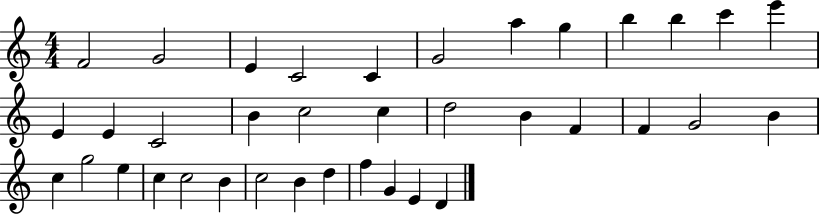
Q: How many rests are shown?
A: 0